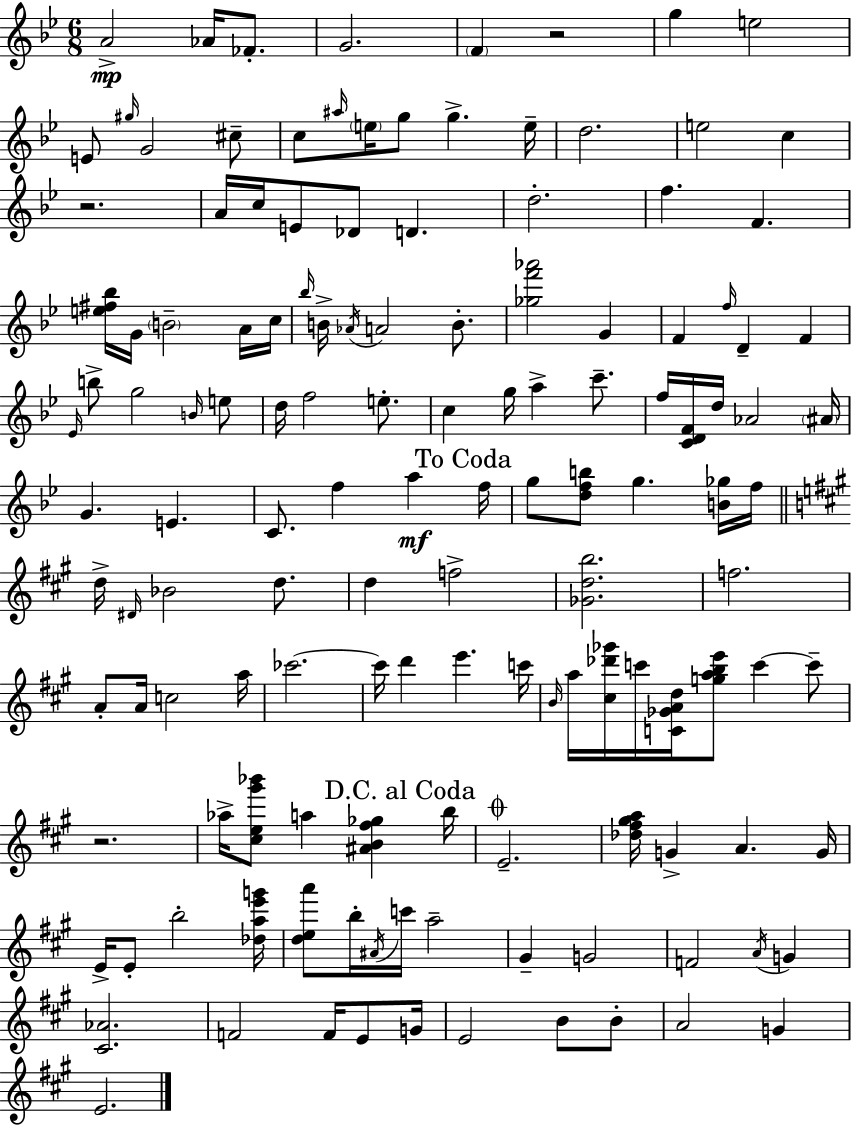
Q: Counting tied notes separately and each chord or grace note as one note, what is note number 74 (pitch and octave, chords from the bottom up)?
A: D#4